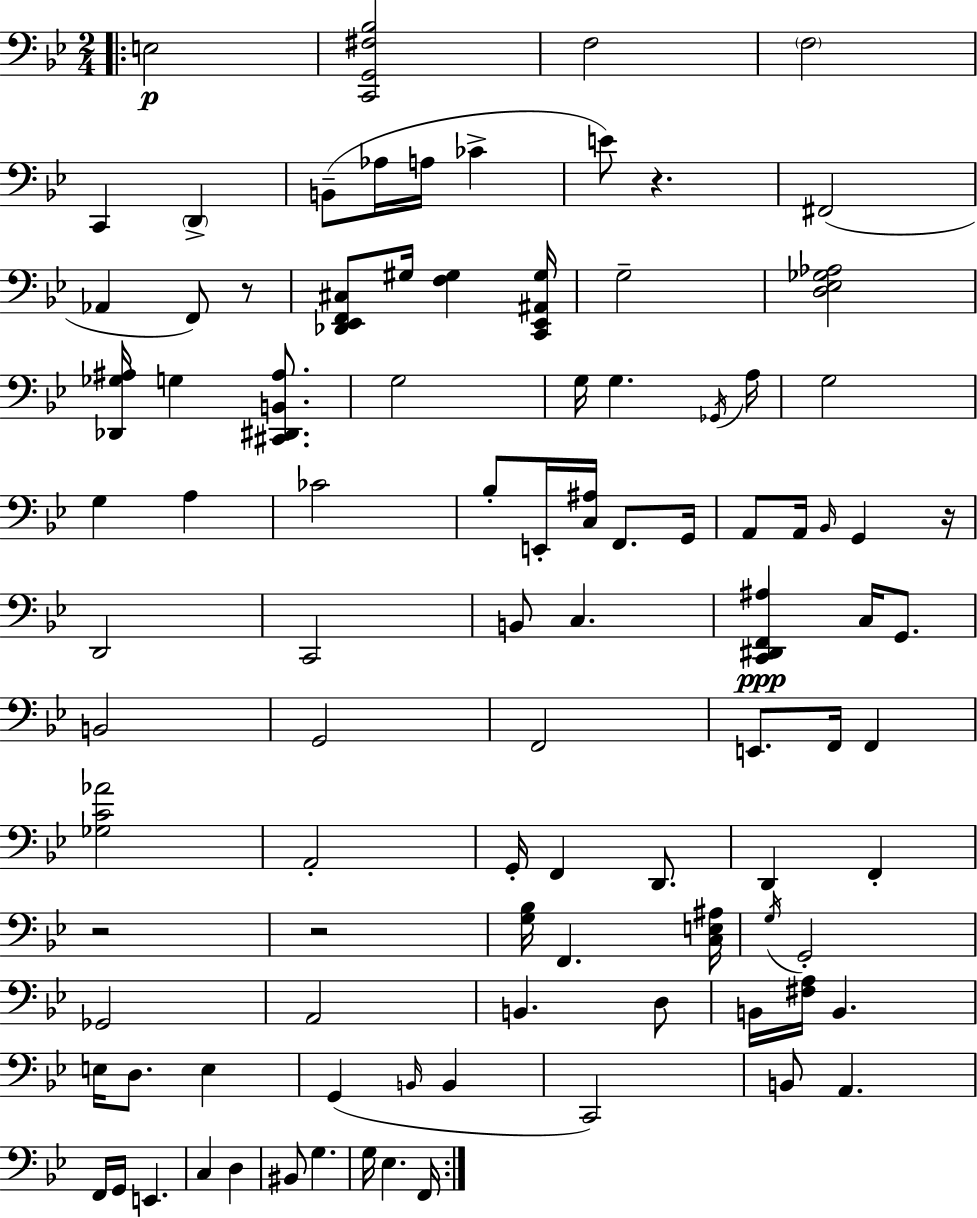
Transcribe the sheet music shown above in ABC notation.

X:1
T:
M:2/4
L:1/8
K:Bb clef=bass
|: !p!=E,4 | [C,,G,,^F,B,]4 | F,4 | F,4 |
C,,2 !accent!D,,2 | (!tenuto!=B,, _A,/2 =A,/2 !accent!_C2 | =E) z3 | (^F,,4 |
_A,,2 F,,) z | [_D,,E,,F,,^C,] ^G,/2 [F,^G,]2 [=C,,E,,^A,,^G,]/2 | !tenuto!G,4 | [D,E,_G,_A,]4 |
[_D,,_G,^A,]/2 =G,2 [^C,,^D,,=B,,^A,]3/2 | G,4 | G,/2 G,3 {/_G,,/2} A,/2 | G,4 |
G,2 A,2 | _C4 | .B, .=E,,/2 [C,^A,]/2 F,,3/2 G,,/2 | A,, A,,/2 {B,,/2} G,,2 z/2 |
D,,4 | C,,4 | =B,, C,3 | !ppp![C,,^D,,F,,^A,]2 C,/2 G,,3/2 |
=B,,4 | G,,4 | F,,4 | =E,,3/2 F,,/2 F,,2 |
[_G,C_A]4 | .A,,4 | .G,,/2 F,,2 D,,3/2 | D,,2 .F,,2 |
z4 | z4 | [G,B,]/2 F,,3 [C,=E,^A,]/2 | {/G,/2} .G,,4 |
_G,,4 | A,,4 | =B,,3 D, | =B,,/2 [^F,A,]/2 =B,,3 |
=E,/2 D,3/2 =E,2 | (G,,2 {=B,,/2} =B,,2 | C,,4) | =B,, A,,3 |
F,,/2 G,,/2 =E,,3 | C,2 D,2 | ^B,, G,3 | G,/2 E,3 F,,/2 :|